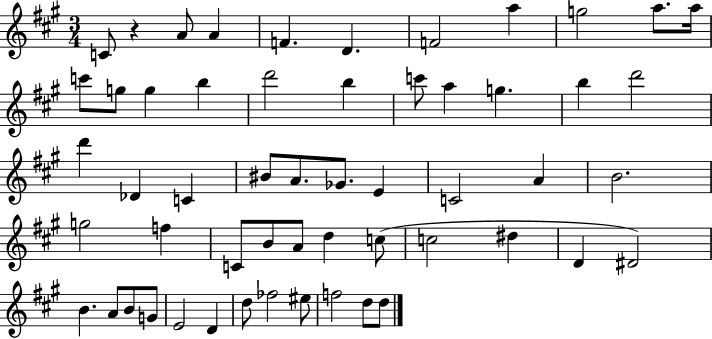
C4/e R/q A4/e A4/q F4/q. D4/q. F4/h A5/q G5/h A5/e. A5/s C6/e G5/e G5/q B5/q D6/h B5/q C6/e A5/q G5/q. B5/q D6/h D6/q Db4/q C4/q B#4/e A4/e. Gb4/e. E4/q C4/h A4/q B4/h. G5/h F5/q C4/e B4/e A4/e D5/q C5/e C5/h D#5/q D4/q D#4/h B4/q. A4/e B4/e G4/e E4/h D4/q D5/e Fb5/h E#5/e F5/h D5/e D5/e